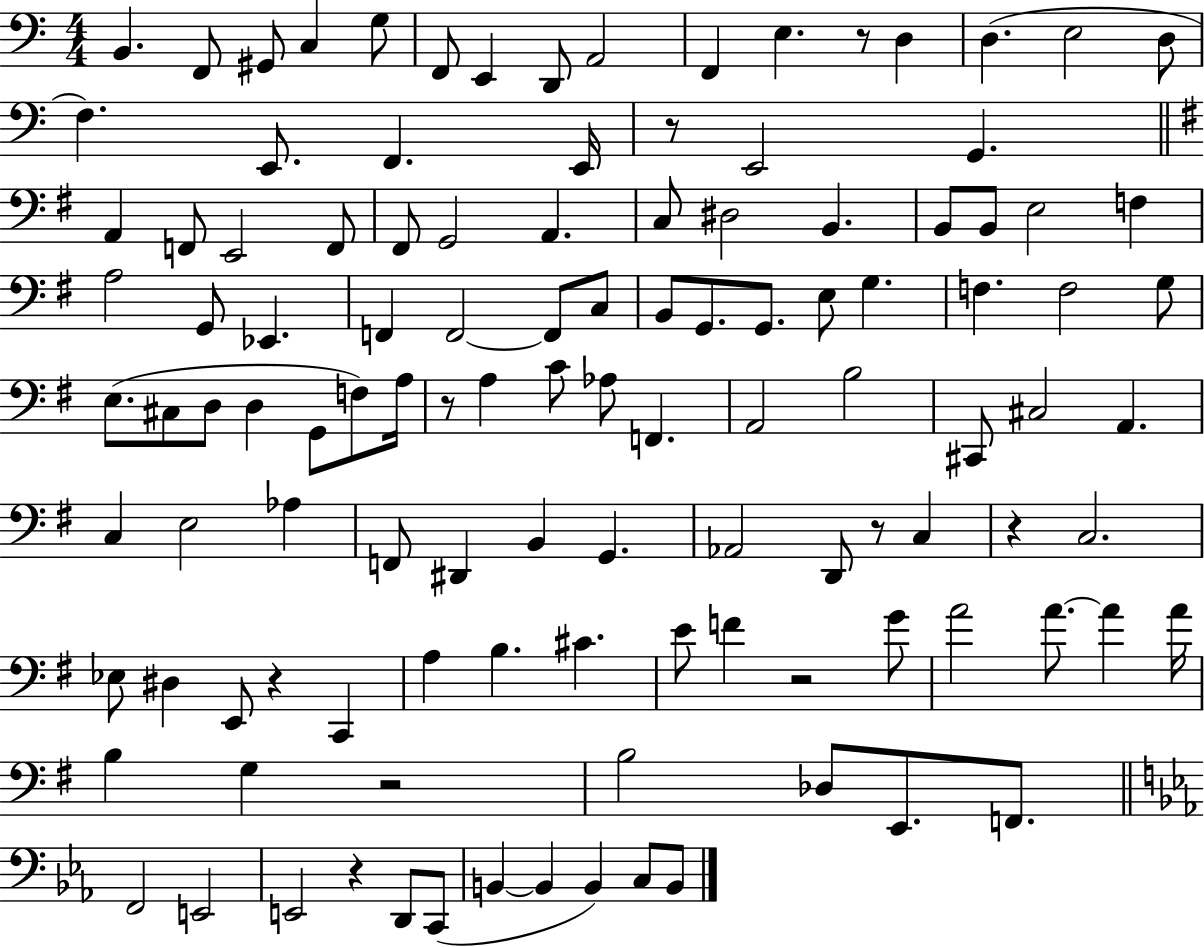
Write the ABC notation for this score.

X:1
T:
M:4/4
L:1/8
K:C clef=bass
B,,3 F,, ^G,, C,2 =G, | F,, E,,2 D,, A,,4 | F,,2 E,3 z D,2 | (D,3 E,4 D, |
F,3) E,,3/2 F,,3 E,,/2 | z E,,4 G,,3 ||
K:G clef=bass
A,,2 =F,, E,,4 =F,, | F,, G,,4 A,,3 | C, ^D,4 B,,3 | B,, B,, E,4 =F,2 |
A,4 G,, _E,,3 | =F,,2 =F,,4- =F,, C, | B,, G,,3/2 G,,3/2 E, G,3 | =F,3 =F,4 G, |
(E,3/2 ^C, D, D,2 G,, =F,) A,/2 | z A,2 C _A, =F,,3 | A,,4 B,4 | ^C,, ^C,4 A,,3 |
C,2 E,4 _A,2 | =F,, ^D,,2 B,,2 G,,3 | _A,,4 D,, z C,2 | z2 C,6 |
_E, ^D,2 =E,, z2 C,,2 | A,2 B,3 ^C3 | E =F2 z4 G | A4 A3/2- A2 A/2 |
B,2 G,2 z4 | B,4 _D, E,,3/2 =F,,3/2 ||
K:Eb clef=bass
F,,4 =E,,4 | =E,,4 z2 D,, (C,, | =B,,2- =B,,2 =B,,2) C, =B,, |]